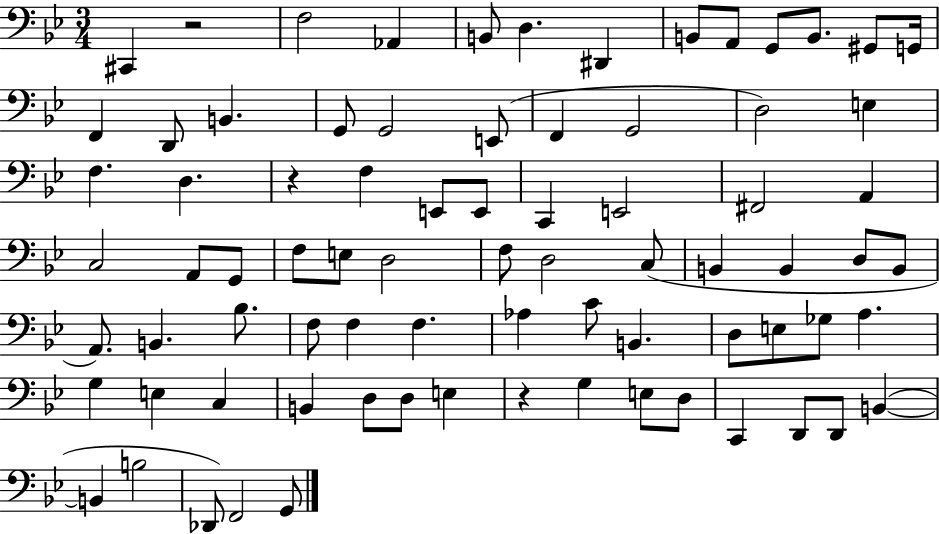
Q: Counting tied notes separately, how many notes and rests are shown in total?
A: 79